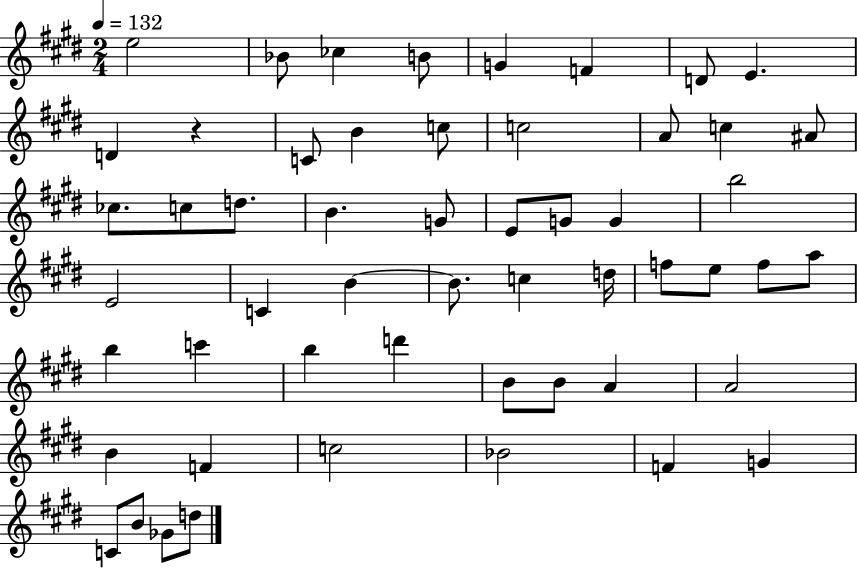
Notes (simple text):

E5/h Bb4/e Cb5/q B4/e G4/q F4/q D4/e E4/q. D4/q R/q C4/e B4/q C5/e C5/h A4/e C5/q A#4/e Cb5/e. C5/e D5/e. B4/q. G4/e E4/e G4/e G4/q B5/h E4/h C4/q B4/q B4/e. C5/q D5/s F5/e E5/e F5/e A5/e B5/q C6/q B5/q D6/q B4/e B4/e A4/q A4/h B4/q F4/q C5/h Bb4/h F4/q G4/q C4/e B4/e Gb4/e D5/e